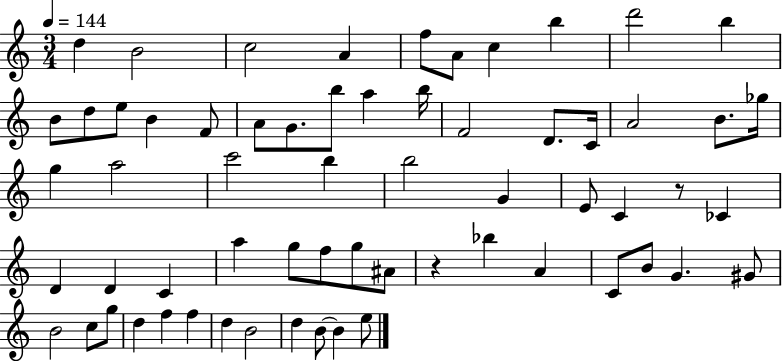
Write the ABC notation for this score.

X:1
T:
M:3/4
L:1/8
Q:1/4=144
K:C
d2 B4 | c4 A2 | f A c2 b2 | d'4 b2 |
B d e B2 F | A G3/2 b a2 b/2 | F4 D3/2 C/2 | A4 B3/2 _g/2 |
g2 a4 | c'4 b2 | b4 G2 | E C2 z _C2 |
D2 D2 C2 | a2 g f g ^A | z2 _b2 A2 | C B G3 ^G |
B4 c g | d2 f2 f2 | d2 B4 | d2 B- B2 e |]